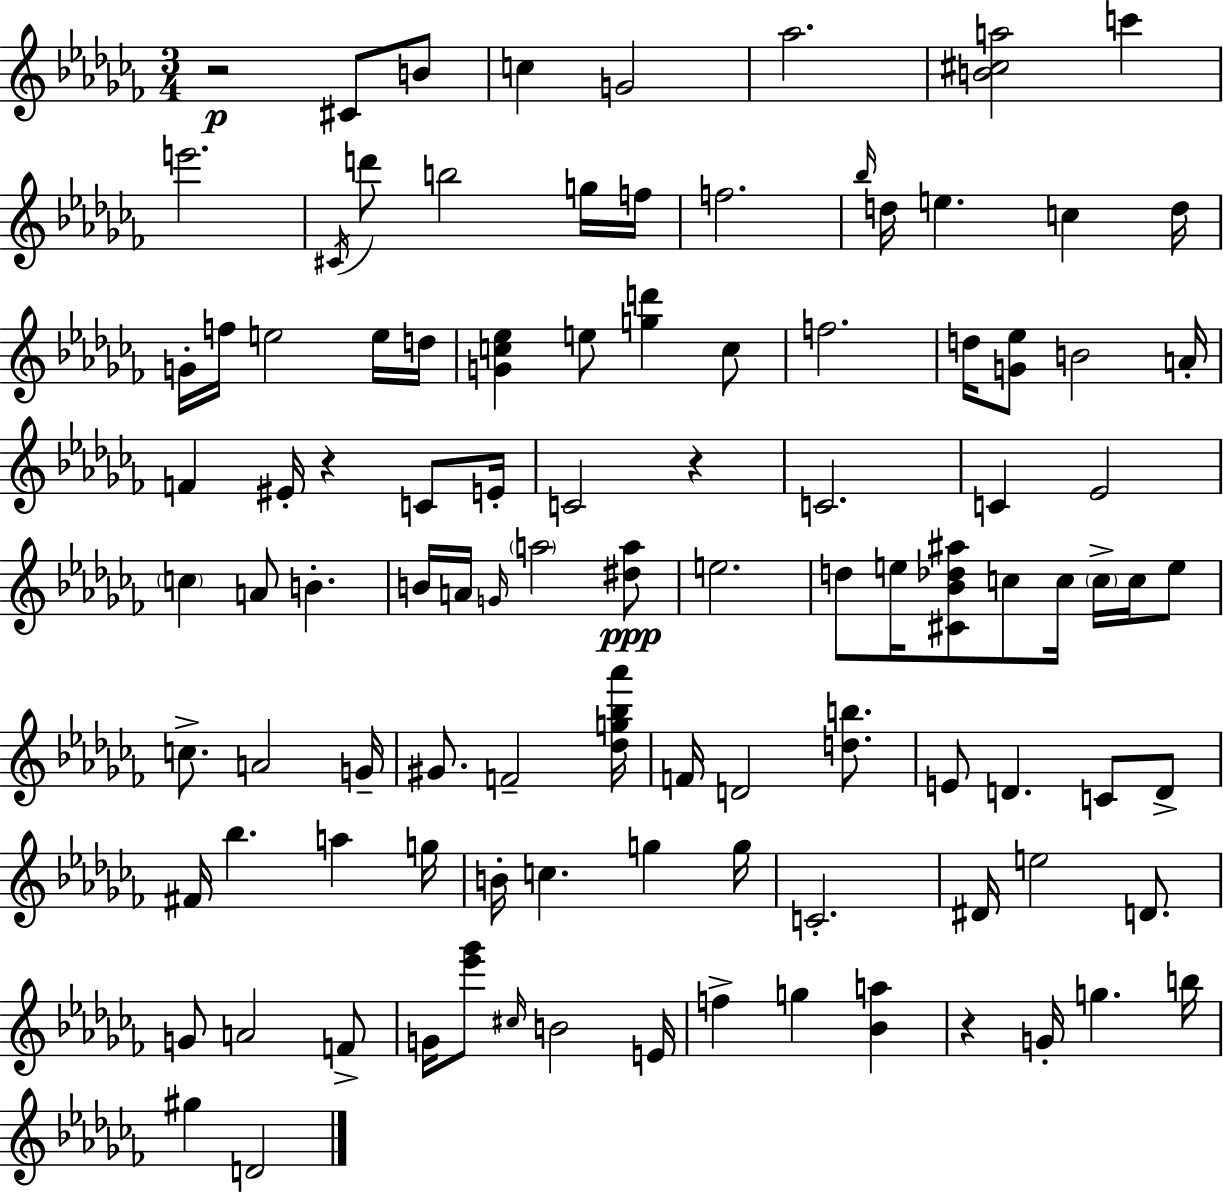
X:1
T:
M:3/4
L:1/8
K:Abm
!p!z4 ^C =B | =c2 =G4 | a6 | [=B^c=a]4 =c'2 |
=e'6 | {/^C/2} =d' =b4 =g/2 =f/2 | =f6 | {b/2} =d/2 =e3 =c2 =d/2 |
.=G/2 =f/2 =e4 =e/2 =d/2 | [=G=ce]2 =e [=g=d']2 =c | =f6 | =d/2 [=Ge] =B4 .=A/2 |
=F2 .^E/2 z2 =C .=E/2 | =C4 z2 | =C6 | =C2 E4 |
=c2 =A .=B3 | =B/2 =A/2 {=G/2} =a4 !ppp![^d=a] | =e6 | =d =e/2 [^CB_d^a] =c =c/2 !accent!=c/2 =c/2 =e |
!accent!=c3/2 =A4 !tenuto!=G/2 | ^G3/2 !tenuto!=F4 [d=gba']/2 | =F/2 =D4 [=d=b]3/2 | =E =D3 =C !accent!=D |
^F/2 b3 =a2 =g/2 | .=B/2 =c3 =g2 =g/2 | .=C6 | ^D/2 =e4 =D3/2 |
=G =A4 !accent!=F | =G/2 [e'_g'] {^c/2} =B4 =E/2 | !accent!=f2 =g2 [B=a]2 | z2 .=G/2 =g3 =b/2 |
^g2 =D4 |]